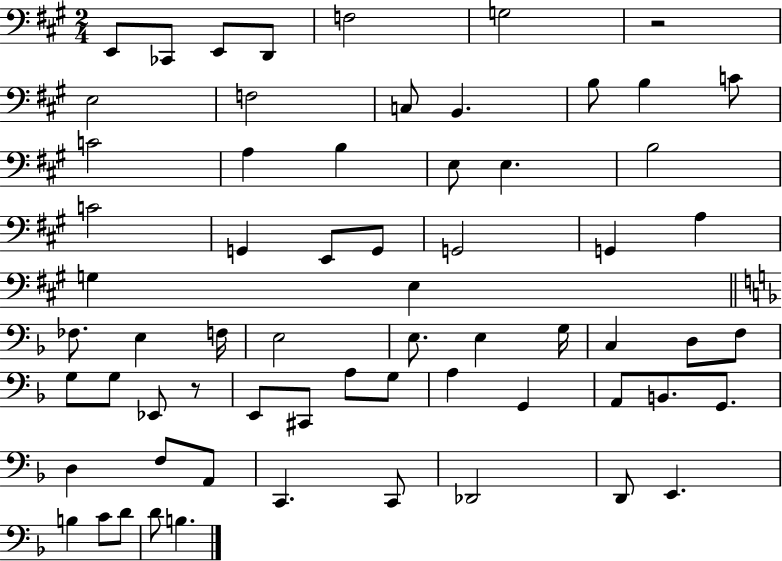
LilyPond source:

{
  \clef bass
  \numericTimeSignature
  \time 2/4
  \key a \major
  e,8 ces,8 e,8 d,8 | f2 | g2 | r2 | \break e2 | f2 | c8 b,4. | b8 b4 c'8 | \break c'2 | a4 b4 | e8 e4. | b2 | \break c'2 | g,4 e,8 g,8 | g,2 | g,4 a4 | \break g4 e4 | \bar "||" \break \key f \major fes8. e4 f16 | e2 | e8. e4 g16 | c4 d8 f8 | \break g8 g8 ees,8 r8 | e,8 cis,8 a8 g8 | a4 g,4 | a,8 b,8. g,8. | \break d4 f8 a,8 | c,4. c,8 | des,2 | d,8 e,4. | \break b4 c'8 d'8 | d'8 b4. | \bar "|."
}